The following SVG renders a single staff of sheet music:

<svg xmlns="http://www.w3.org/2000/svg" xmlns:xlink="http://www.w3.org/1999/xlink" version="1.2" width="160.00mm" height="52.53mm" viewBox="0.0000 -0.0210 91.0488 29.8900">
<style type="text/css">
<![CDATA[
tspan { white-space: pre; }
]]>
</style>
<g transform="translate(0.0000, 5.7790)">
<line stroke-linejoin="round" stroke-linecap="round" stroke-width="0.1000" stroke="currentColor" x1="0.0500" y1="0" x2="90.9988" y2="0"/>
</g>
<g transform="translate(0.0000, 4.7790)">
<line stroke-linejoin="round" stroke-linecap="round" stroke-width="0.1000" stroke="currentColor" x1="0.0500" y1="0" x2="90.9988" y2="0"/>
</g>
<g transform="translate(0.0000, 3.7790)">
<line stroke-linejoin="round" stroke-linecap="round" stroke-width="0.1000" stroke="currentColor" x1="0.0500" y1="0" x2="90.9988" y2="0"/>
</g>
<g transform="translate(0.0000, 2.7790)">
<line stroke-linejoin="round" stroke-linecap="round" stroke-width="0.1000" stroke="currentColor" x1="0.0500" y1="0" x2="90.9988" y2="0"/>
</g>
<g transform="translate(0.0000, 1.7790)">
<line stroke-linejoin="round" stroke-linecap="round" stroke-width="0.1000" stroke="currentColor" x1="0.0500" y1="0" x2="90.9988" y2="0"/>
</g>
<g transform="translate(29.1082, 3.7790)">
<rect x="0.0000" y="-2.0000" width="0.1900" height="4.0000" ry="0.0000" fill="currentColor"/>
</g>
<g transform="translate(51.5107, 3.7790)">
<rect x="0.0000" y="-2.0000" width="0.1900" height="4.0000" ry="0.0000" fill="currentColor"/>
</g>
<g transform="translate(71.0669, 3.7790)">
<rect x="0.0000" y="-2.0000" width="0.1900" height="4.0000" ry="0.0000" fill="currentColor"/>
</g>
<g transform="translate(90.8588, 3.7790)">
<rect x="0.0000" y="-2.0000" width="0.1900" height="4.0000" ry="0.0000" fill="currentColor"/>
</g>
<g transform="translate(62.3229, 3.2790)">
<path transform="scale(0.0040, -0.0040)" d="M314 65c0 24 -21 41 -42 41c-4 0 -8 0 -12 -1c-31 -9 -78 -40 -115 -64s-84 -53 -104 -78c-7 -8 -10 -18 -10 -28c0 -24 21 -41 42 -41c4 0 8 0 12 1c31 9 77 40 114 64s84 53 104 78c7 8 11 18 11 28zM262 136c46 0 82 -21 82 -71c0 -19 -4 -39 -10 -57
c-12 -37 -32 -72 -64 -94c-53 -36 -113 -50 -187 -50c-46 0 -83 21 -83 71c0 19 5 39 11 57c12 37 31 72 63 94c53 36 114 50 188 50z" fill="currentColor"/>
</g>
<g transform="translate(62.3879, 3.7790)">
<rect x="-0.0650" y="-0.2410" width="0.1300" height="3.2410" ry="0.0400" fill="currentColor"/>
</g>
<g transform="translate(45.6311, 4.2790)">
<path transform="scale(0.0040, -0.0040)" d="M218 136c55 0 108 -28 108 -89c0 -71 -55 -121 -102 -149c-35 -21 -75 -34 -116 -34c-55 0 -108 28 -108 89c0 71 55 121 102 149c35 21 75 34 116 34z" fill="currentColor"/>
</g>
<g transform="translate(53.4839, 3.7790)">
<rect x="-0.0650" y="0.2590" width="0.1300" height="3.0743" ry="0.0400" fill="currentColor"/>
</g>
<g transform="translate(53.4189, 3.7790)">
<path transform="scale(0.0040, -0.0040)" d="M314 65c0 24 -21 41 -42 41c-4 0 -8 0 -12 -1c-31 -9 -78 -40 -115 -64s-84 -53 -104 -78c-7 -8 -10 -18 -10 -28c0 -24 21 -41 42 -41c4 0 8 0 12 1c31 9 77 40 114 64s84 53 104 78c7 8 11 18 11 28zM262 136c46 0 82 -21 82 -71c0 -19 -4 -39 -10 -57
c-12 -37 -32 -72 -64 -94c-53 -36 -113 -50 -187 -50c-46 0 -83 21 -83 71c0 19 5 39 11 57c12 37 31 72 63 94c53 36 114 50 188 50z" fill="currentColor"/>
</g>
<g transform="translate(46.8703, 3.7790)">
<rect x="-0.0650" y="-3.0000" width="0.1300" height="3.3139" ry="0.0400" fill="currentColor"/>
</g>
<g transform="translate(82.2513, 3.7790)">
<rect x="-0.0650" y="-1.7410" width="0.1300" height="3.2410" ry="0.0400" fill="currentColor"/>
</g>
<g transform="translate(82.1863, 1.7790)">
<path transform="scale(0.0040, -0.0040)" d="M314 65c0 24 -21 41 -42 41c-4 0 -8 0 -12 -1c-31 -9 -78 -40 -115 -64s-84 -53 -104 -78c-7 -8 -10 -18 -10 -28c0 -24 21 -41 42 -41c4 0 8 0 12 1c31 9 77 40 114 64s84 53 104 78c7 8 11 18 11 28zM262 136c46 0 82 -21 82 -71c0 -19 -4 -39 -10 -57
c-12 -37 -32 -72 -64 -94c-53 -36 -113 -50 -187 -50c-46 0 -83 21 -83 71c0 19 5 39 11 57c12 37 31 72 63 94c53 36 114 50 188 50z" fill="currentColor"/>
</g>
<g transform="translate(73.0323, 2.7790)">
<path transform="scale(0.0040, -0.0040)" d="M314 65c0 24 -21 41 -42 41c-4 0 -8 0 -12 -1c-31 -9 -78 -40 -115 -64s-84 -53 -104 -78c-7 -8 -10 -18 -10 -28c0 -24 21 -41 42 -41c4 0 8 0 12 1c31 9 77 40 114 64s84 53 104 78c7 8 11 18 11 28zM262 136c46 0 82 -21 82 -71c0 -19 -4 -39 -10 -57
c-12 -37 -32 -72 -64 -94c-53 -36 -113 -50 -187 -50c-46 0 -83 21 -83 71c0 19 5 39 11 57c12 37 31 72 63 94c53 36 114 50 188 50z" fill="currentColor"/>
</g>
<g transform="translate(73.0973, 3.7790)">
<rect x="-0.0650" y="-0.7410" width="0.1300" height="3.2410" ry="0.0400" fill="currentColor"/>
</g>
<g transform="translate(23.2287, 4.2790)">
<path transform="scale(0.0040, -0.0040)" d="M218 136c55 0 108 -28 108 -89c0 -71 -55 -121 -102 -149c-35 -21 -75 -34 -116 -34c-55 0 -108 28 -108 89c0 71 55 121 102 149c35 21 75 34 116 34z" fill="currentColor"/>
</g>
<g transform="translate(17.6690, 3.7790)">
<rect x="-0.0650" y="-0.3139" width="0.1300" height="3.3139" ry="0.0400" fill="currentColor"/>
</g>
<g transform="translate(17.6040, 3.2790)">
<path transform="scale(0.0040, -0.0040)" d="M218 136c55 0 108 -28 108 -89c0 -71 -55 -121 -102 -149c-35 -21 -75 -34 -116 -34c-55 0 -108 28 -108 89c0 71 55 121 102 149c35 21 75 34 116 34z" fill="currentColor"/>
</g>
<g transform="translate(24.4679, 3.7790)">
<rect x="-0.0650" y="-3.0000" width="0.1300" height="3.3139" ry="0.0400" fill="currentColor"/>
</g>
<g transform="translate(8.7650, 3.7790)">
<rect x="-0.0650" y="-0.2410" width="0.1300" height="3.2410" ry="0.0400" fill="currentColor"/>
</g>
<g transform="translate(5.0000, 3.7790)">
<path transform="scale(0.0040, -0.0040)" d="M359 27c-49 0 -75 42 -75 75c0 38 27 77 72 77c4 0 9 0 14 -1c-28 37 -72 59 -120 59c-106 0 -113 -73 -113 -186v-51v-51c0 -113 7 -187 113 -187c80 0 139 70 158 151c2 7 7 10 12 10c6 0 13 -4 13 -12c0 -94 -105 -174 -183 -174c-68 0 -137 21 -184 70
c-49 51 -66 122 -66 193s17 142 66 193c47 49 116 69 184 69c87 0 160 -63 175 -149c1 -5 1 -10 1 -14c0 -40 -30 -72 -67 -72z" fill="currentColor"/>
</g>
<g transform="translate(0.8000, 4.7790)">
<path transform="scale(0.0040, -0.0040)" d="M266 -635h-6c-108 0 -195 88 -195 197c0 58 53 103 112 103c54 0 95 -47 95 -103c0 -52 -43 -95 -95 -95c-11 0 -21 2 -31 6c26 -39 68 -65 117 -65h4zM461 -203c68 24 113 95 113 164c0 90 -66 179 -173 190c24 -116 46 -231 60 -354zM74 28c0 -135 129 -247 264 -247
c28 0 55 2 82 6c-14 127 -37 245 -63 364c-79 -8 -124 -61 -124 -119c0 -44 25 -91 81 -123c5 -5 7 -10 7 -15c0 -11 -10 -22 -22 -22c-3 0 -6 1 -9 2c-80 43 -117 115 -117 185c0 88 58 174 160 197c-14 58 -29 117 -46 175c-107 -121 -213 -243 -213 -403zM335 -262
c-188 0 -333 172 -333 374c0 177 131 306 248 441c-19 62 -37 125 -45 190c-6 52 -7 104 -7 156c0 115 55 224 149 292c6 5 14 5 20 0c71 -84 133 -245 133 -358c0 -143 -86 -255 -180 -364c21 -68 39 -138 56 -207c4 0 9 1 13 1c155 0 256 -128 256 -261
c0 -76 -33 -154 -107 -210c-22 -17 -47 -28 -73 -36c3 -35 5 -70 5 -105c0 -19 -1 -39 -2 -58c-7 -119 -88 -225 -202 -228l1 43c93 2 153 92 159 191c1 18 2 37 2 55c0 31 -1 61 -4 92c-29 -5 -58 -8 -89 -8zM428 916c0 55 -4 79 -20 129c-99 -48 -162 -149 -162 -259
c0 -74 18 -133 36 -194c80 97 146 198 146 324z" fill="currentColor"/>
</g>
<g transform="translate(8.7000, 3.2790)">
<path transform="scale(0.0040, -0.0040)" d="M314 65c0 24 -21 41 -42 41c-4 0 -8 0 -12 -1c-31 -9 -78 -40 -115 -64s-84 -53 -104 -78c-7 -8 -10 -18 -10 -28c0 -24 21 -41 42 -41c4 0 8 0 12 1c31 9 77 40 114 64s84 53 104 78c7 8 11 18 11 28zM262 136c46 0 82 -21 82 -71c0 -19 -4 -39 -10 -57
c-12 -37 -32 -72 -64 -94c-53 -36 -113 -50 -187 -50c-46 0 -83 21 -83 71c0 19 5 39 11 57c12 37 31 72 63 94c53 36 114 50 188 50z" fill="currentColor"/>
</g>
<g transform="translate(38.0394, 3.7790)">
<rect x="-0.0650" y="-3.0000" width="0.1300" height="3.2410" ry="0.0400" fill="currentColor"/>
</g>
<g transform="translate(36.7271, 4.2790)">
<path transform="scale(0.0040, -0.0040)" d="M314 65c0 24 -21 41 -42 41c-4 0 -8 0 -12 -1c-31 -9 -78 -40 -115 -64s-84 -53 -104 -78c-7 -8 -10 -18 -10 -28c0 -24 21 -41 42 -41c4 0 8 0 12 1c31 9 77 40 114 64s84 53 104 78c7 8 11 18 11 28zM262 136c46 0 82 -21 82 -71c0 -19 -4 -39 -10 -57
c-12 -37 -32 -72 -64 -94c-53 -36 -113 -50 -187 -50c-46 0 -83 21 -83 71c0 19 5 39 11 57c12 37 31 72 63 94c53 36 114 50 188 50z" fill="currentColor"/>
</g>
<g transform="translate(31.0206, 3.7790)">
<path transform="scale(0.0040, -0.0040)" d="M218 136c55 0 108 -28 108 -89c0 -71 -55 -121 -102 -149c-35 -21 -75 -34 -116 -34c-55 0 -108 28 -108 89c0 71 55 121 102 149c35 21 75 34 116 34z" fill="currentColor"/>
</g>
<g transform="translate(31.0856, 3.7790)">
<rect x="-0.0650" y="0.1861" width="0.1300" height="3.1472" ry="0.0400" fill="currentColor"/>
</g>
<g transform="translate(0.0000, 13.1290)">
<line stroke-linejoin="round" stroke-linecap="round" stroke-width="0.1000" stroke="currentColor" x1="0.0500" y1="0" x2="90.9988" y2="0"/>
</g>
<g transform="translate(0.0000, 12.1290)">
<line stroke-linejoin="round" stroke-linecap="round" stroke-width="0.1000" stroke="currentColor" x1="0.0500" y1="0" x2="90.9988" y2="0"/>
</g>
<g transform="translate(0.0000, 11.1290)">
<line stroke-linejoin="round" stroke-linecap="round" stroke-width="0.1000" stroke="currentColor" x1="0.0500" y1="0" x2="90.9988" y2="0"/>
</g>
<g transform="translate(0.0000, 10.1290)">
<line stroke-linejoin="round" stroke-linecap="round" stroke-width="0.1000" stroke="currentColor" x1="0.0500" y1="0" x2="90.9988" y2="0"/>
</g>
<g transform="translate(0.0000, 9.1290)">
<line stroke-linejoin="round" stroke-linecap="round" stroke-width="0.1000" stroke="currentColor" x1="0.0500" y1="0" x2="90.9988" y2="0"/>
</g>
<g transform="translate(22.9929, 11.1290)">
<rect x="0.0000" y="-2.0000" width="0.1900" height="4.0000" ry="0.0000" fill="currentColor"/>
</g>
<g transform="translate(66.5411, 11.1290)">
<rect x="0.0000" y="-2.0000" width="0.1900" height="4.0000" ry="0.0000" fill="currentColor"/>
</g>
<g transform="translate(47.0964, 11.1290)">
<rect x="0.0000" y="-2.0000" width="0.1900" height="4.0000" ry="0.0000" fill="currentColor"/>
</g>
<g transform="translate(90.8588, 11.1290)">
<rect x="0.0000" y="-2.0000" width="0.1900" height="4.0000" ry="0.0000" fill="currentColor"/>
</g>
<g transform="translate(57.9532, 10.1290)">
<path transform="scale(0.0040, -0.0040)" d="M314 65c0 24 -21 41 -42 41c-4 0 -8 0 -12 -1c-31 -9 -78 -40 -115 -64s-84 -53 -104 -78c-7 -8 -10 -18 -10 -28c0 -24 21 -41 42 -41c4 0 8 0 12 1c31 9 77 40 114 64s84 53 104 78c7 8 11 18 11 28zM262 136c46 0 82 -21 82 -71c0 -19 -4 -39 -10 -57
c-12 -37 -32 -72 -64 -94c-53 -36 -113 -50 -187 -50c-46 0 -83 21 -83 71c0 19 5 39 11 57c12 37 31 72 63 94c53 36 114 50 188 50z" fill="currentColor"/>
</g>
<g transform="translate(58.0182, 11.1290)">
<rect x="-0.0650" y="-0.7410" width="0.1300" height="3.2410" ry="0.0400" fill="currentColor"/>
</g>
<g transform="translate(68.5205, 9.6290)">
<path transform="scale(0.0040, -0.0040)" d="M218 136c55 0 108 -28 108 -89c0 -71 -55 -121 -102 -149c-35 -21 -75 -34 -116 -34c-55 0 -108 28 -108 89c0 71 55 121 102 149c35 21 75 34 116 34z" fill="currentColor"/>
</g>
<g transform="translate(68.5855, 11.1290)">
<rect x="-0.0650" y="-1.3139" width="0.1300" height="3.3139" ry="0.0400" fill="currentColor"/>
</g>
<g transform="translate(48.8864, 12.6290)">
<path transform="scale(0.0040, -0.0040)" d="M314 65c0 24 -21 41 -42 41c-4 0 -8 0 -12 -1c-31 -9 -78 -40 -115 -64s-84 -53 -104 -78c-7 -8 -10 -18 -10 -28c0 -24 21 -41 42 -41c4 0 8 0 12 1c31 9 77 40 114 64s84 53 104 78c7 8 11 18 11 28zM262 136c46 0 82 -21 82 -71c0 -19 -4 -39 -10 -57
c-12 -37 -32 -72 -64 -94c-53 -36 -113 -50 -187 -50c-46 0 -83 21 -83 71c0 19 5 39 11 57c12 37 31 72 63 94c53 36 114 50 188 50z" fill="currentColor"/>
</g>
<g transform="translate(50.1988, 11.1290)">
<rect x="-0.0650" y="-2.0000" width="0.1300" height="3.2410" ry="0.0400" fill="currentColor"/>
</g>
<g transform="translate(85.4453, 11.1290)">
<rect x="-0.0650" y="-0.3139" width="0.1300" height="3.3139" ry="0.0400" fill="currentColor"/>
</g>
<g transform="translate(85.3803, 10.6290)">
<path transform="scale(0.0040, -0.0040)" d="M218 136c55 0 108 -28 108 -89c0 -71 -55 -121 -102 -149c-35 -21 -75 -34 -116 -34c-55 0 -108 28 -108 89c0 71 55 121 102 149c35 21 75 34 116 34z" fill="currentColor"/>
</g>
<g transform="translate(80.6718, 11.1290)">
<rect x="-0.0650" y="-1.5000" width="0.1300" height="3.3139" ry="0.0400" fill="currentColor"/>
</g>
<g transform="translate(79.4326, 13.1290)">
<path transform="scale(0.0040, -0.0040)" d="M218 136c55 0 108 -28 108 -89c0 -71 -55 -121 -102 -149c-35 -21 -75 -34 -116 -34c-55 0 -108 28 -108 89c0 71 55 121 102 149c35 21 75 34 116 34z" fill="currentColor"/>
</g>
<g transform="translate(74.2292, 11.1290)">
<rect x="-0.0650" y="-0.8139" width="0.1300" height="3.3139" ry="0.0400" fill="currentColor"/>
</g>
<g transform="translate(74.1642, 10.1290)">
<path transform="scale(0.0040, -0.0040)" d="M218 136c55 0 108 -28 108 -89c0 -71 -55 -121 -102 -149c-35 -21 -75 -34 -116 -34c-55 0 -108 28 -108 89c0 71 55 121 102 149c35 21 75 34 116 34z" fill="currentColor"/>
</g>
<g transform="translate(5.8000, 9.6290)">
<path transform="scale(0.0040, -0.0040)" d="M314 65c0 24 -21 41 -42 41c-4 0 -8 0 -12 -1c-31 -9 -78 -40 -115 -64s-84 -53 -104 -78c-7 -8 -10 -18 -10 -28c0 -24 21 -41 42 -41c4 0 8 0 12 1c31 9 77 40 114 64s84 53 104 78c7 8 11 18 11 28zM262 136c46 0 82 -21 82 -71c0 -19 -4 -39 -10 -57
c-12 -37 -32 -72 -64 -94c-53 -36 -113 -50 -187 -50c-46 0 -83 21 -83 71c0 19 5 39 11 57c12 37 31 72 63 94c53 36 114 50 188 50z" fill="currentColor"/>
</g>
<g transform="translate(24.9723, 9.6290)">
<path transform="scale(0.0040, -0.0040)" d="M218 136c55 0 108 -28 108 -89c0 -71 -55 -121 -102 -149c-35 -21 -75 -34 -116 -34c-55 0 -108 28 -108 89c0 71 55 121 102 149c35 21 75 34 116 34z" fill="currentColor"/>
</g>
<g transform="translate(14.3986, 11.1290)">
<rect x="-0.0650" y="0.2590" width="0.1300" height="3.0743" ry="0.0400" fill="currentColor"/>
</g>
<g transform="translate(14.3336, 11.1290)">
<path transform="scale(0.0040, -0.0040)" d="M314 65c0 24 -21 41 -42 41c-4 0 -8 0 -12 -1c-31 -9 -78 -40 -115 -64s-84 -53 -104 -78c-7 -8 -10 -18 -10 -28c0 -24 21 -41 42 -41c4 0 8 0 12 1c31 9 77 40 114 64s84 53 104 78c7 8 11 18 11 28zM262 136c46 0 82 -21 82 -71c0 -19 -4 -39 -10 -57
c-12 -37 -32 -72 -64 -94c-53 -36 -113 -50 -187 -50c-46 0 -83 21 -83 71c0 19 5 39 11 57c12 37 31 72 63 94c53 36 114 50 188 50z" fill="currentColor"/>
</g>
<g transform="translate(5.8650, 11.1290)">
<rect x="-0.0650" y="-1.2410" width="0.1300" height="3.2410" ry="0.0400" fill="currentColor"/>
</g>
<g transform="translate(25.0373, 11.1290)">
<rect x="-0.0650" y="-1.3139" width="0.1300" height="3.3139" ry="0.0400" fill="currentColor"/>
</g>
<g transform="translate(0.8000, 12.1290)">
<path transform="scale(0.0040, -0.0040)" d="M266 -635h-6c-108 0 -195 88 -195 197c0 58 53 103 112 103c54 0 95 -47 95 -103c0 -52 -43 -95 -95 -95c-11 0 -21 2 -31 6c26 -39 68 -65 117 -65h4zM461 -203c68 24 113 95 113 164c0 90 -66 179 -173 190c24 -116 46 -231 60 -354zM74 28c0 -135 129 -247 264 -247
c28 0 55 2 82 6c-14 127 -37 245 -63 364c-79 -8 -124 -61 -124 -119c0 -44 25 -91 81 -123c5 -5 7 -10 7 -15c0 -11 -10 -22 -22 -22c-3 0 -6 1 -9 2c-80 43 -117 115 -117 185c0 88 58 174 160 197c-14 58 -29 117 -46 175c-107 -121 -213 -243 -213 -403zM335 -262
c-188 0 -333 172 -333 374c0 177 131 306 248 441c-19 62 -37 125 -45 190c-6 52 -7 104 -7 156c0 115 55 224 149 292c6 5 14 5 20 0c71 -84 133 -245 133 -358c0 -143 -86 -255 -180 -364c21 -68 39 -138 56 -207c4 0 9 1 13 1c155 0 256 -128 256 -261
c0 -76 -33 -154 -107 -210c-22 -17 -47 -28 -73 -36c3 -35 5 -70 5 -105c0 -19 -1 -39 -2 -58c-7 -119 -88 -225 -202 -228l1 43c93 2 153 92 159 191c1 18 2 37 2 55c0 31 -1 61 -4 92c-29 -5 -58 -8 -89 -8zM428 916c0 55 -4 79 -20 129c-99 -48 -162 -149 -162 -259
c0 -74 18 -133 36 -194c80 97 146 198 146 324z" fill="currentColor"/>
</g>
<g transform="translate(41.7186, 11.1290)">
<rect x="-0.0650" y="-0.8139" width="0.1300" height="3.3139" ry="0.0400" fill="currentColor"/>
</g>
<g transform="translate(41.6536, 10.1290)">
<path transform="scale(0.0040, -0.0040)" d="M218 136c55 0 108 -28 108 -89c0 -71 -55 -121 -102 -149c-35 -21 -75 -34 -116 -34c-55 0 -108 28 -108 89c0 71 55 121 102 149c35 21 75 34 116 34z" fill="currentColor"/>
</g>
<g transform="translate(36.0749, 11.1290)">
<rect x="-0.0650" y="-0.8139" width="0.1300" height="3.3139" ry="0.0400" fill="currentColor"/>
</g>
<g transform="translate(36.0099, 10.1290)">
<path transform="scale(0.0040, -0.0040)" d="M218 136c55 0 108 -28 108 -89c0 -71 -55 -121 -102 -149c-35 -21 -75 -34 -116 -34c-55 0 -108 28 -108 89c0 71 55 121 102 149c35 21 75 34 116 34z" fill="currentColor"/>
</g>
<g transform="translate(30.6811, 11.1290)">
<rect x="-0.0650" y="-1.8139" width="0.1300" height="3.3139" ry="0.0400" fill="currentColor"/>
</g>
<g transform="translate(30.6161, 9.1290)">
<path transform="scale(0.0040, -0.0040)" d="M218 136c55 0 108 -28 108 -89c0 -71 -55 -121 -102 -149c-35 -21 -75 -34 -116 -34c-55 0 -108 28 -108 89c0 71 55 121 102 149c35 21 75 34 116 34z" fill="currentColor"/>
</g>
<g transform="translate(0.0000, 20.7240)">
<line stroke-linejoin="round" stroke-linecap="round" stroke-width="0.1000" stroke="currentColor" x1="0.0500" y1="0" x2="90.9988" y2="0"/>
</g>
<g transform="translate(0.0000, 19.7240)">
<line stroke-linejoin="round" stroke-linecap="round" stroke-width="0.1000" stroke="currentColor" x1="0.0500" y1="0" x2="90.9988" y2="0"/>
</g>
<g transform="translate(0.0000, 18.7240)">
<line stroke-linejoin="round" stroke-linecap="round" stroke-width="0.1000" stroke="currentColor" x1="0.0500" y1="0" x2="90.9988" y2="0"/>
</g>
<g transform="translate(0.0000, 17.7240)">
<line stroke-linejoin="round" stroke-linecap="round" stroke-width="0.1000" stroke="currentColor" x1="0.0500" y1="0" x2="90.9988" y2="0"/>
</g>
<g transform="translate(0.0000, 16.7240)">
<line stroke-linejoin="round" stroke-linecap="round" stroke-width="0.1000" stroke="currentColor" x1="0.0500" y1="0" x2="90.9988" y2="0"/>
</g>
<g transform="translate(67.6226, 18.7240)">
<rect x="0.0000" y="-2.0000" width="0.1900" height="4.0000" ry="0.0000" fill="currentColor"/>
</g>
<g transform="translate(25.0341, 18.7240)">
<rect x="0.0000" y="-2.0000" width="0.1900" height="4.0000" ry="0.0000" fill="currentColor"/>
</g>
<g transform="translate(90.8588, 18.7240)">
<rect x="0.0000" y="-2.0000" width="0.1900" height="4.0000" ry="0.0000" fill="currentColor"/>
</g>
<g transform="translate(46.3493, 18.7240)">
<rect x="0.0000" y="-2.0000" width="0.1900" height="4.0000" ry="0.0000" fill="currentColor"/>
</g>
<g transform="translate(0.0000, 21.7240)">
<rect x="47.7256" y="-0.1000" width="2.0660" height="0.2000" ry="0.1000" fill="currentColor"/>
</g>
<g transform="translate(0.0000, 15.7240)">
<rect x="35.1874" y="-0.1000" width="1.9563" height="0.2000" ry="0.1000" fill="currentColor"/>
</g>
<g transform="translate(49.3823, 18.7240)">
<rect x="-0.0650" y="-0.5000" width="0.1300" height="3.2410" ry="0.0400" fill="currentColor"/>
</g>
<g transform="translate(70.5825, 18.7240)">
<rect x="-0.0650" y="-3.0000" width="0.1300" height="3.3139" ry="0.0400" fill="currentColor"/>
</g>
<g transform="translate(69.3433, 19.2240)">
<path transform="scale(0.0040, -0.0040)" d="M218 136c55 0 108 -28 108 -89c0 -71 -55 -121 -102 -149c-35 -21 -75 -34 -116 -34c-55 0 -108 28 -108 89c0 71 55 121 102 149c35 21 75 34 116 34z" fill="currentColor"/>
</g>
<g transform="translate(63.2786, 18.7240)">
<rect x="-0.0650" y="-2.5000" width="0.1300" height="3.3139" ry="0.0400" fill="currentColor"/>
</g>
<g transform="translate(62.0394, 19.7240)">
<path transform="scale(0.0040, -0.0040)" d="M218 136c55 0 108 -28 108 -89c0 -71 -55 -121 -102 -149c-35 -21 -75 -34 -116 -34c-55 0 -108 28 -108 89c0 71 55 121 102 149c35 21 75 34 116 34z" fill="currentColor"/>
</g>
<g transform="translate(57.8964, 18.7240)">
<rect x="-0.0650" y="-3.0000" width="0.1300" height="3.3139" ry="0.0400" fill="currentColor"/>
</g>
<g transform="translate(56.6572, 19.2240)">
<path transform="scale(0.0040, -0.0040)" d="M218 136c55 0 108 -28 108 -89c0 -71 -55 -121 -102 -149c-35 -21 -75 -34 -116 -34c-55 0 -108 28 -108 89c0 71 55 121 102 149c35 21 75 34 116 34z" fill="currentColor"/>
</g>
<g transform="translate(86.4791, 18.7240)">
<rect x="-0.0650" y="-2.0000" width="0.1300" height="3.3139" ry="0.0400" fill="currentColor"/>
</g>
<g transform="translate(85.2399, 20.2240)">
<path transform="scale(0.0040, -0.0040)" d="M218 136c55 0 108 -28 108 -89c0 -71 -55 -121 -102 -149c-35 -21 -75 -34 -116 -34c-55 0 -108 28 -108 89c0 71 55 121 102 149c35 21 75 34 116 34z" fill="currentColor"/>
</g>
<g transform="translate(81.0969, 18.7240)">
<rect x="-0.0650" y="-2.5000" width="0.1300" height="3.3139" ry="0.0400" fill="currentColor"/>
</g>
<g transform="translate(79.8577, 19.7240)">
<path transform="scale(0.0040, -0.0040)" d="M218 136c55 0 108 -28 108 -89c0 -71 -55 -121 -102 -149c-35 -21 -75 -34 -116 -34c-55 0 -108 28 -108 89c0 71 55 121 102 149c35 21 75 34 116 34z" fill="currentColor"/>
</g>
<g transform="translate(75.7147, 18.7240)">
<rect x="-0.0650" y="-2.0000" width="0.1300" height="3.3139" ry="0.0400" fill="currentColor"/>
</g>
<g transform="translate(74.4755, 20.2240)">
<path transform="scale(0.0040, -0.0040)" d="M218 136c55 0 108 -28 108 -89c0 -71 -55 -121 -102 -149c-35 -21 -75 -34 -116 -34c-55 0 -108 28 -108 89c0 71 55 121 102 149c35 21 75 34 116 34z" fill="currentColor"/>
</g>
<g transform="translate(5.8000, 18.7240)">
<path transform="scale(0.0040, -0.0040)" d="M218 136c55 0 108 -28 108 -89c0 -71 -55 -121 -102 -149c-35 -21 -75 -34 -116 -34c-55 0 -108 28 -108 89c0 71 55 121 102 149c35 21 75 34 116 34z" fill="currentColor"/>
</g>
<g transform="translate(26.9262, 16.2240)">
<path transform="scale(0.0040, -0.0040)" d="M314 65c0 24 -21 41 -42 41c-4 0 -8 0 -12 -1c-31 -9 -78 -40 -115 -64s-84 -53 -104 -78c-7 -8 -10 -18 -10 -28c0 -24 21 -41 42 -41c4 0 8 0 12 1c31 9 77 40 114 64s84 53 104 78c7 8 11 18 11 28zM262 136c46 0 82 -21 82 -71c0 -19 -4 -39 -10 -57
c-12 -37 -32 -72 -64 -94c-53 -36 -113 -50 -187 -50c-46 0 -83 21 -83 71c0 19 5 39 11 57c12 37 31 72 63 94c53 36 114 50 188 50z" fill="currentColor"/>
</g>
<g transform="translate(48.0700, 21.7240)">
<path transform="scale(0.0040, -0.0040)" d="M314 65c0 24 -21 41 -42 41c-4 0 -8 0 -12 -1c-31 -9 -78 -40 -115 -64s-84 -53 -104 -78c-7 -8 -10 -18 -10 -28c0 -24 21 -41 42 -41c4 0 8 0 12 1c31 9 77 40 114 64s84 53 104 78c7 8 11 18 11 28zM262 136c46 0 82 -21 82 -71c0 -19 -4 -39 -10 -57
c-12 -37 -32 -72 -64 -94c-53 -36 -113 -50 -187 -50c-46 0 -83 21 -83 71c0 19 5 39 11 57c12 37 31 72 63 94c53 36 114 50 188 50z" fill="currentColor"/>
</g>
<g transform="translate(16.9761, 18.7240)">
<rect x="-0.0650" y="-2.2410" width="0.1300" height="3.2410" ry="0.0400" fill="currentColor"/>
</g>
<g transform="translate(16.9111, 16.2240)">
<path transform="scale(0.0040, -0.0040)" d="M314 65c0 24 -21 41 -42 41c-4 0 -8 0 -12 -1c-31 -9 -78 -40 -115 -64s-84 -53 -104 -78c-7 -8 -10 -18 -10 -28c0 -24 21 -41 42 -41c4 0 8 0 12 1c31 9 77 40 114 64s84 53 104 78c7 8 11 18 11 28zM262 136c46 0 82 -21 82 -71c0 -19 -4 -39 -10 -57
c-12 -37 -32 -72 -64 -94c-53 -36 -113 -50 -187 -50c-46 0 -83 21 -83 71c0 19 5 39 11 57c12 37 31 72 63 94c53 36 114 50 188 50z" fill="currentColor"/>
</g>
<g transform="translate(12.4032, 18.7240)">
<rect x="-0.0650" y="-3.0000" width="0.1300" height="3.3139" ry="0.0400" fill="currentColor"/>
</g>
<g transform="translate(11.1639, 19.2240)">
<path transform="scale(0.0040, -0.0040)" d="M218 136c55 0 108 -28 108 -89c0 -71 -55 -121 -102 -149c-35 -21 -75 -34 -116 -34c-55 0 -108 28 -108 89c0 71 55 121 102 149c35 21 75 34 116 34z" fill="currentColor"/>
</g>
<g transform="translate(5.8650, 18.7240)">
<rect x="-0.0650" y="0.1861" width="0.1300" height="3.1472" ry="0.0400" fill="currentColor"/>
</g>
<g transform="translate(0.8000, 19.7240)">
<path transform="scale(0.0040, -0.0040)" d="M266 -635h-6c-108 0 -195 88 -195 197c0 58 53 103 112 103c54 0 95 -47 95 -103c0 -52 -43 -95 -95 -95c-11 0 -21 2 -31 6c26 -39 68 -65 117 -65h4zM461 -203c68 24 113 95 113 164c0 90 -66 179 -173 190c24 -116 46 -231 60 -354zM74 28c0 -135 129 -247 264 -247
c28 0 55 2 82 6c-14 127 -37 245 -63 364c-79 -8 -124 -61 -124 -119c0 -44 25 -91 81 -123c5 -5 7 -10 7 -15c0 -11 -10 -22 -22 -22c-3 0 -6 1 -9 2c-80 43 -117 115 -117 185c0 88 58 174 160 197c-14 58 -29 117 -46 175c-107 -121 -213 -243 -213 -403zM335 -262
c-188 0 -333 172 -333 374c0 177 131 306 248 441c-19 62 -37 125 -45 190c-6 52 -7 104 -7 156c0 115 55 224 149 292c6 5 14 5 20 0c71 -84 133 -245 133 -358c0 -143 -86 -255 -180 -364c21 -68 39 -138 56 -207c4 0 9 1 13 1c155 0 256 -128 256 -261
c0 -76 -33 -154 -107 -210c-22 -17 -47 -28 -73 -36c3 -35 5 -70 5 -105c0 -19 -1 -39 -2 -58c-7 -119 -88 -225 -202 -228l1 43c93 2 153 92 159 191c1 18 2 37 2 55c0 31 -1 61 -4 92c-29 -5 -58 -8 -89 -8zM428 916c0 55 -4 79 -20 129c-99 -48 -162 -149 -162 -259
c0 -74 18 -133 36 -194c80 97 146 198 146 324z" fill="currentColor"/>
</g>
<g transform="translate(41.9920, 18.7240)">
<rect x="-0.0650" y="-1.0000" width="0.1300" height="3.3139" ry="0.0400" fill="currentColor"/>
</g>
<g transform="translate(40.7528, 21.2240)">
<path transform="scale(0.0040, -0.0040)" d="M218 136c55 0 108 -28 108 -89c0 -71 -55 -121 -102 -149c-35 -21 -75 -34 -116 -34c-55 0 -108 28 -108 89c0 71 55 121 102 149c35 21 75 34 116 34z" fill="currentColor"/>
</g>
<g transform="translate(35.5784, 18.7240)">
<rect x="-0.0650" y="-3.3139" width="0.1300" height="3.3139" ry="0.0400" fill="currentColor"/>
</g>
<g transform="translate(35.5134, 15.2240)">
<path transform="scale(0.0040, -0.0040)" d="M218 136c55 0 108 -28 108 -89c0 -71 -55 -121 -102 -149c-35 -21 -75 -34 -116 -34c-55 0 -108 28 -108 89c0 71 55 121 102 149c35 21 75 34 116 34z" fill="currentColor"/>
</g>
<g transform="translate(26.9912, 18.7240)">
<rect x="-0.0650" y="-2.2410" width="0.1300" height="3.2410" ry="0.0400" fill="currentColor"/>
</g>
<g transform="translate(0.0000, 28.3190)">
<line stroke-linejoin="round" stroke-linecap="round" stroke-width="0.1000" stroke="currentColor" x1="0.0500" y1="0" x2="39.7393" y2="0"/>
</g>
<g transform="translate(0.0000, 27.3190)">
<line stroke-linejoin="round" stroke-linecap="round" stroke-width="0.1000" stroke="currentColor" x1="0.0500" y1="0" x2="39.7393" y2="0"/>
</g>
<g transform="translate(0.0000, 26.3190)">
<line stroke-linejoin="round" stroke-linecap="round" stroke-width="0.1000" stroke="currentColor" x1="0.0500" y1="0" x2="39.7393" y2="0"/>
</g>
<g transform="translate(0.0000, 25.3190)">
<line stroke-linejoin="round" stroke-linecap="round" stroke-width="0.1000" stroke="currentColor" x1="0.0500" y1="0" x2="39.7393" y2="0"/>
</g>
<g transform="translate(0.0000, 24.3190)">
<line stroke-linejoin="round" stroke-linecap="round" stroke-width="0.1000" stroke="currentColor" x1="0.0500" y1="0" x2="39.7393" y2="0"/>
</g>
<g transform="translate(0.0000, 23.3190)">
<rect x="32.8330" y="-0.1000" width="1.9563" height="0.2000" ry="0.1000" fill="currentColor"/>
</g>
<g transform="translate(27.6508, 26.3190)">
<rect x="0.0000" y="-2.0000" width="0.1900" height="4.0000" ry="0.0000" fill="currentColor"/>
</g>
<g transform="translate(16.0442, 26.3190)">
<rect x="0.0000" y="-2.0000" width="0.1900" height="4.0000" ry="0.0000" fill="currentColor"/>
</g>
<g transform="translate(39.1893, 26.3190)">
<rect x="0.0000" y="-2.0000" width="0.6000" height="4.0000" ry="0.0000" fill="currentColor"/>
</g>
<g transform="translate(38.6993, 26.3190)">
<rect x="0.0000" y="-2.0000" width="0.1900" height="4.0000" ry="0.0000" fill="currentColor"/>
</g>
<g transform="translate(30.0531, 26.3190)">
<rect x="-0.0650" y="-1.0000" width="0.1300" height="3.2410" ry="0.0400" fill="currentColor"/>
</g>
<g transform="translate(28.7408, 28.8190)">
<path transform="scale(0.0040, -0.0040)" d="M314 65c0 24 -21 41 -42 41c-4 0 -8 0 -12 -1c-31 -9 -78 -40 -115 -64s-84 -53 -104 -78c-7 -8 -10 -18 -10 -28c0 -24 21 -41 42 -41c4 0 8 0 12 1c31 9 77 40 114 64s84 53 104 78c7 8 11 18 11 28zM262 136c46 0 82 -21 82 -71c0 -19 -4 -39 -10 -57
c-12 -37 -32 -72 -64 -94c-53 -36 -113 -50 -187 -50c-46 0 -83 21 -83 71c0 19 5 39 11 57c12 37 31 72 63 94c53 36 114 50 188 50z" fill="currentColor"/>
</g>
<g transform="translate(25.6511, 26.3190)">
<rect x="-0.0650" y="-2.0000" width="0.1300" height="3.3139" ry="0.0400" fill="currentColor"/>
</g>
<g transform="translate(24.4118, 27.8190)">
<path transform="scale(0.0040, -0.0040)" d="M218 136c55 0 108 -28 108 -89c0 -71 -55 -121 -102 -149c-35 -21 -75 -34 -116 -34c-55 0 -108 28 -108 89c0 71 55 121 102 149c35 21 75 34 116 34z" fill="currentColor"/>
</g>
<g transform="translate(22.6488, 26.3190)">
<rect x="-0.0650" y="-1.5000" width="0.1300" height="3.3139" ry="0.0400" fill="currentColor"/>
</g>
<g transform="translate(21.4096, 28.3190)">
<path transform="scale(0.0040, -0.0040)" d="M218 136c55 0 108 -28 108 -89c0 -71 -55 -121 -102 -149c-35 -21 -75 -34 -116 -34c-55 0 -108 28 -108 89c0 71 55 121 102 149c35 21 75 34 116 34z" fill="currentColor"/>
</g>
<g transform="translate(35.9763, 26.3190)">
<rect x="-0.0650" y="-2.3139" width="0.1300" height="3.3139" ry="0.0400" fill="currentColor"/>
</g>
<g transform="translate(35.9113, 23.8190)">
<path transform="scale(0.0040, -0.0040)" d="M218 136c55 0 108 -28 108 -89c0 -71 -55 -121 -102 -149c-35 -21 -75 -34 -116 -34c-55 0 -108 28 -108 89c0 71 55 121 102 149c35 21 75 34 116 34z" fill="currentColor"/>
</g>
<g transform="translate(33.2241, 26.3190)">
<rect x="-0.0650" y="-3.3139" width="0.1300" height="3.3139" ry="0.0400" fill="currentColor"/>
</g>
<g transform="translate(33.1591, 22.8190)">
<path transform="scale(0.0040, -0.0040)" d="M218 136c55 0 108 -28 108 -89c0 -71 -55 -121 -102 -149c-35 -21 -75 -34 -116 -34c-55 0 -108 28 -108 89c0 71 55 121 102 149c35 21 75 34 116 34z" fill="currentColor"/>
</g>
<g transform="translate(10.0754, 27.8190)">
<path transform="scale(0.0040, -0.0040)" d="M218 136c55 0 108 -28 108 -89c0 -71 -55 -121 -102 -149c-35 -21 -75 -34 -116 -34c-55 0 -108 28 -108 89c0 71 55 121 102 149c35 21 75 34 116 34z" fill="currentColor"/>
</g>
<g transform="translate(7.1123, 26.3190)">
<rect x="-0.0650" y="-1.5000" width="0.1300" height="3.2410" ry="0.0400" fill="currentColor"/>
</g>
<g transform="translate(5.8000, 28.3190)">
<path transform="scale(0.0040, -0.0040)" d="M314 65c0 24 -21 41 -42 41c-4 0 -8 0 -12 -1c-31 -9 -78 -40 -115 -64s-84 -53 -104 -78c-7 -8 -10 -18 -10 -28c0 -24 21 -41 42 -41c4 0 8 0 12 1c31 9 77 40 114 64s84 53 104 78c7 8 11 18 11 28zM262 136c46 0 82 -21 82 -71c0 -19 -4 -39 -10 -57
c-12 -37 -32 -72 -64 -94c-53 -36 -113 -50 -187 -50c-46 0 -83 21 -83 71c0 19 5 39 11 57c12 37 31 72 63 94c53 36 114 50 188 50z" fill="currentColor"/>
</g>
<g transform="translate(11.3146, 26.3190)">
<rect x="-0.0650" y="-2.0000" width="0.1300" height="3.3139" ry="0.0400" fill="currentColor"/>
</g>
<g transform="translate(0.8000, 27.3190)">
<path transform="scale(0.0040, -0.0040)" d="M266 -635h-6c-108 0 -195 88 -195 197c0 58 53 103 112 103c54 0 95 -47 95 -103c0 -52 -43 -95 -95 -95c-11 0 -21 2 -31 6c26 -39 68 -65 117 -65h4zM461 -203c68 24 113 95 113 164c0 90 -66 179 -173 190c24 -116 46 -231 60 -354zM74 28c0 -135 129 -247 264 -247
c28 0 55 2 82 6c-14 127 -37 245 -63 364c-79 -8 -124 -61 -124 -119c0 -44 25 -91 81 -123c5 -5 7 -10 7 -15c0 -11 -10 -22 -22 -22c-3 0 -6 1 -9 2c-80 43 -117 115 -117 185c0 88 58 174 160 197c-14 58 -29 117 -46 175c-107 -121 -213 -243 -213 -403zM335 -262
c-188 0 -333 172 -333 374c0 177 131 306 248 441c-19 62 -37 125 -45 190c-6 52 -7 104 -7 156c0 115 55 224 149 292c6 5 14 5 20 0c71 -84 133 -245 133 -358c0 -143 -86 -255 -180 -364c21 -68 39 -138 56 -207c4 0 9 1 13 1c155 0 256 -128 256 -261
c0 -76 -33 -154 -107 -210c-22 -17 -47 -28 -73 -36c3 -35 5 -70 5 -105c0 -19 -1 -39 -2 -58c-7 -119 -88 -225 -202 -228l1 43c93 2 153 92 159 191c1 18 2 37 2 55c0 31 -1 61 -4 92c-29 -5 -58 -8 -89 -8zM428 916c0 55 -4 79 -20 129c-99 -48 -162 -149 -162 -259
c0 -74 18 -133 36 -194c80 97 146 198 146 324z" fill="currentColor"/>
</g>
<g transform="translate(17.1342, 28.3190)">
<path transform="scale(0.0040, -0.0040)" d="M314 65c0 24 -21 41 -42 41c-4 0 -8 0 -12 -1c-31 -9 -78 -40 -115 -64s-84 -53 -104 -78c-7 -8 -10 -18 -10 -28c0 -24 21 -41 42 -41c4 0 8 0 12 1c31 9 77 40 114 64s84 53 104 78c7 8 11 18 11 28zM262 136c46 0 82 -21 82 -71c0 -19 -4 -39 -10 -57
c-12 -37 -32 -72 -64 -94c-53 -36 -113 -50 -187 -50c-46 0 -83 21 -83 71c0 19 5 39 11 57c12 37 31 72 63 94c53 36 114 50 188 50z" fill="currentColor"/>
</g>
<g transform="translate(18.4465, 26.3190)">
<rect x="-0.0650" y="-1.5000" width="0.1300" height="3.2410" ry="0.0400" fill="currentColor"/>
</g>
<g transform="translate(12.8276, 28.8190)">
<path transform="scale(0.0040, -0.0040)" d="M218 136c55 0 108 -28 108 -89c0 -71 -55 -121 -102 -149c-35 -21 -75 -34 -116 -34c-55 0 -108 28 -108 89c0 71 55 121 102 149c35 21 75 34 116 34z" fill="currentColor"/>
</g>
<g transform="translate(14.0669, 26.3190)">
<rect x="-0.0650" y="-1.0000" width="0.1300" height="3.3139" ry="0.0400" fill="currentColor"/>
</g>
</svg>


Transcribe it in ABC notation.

X:1
T:
M:C
L:1/8
K:C
c4 c2 A2 | B2 A4 A2 | B4 c4 | d4 f4 |
e4 B4 | e2 f2 d2 d2 | F4 d4 | e2 d2 E2 c2 |
B2 A2 g4 | g4 b2 D2 | C4 A2 G2 | A2 F2 G2 F2 |
E4 F2 D2 | E4 E2 F2 | D4 b2 g2 |]